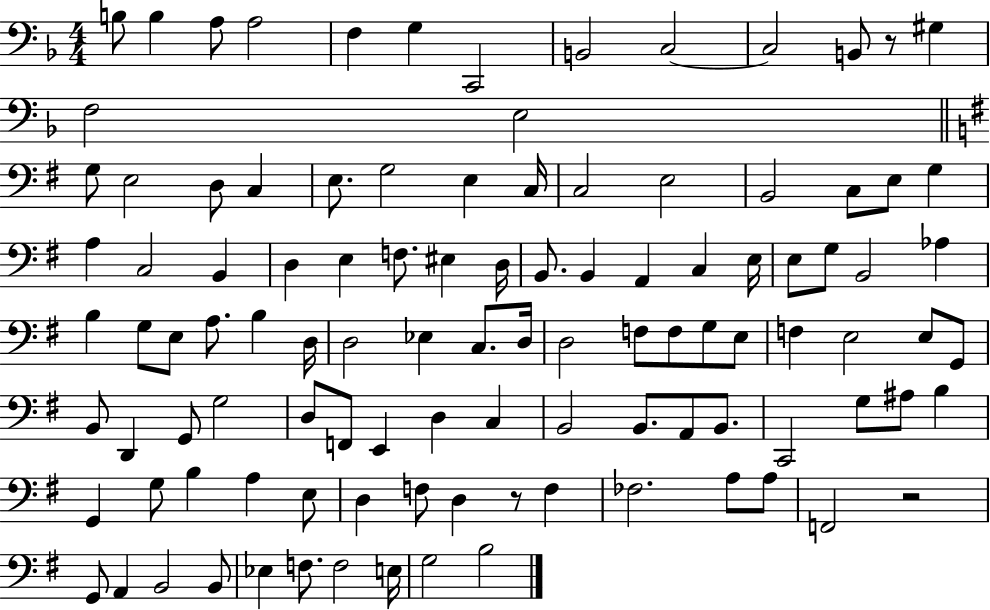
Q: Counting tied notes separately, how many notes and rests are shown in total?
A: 107